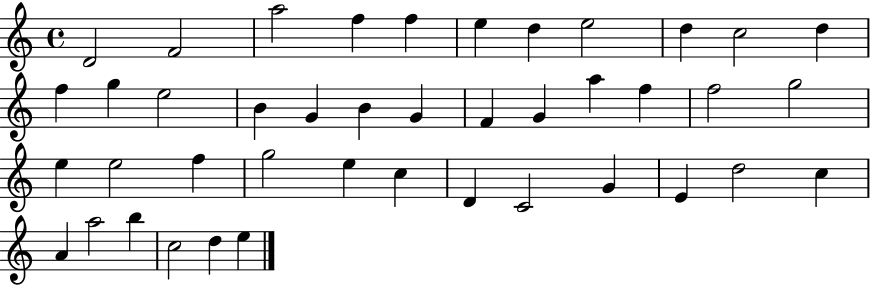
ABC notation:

X:1
T:
M:C
L:1/8
K:C
D4 F4 | a4 f2 f2 | e2 d2 e4 | d2 c4 d2 |
f2 g2 e4 | B2 G2 B2 G2 | F2 G2 a2 f2 | f4 g4 |
e2 e4 f2 | g4 e2 c2 | D2 C4 G2 | E2 d4 c2 |
A2 a4 b2 | c4 d2 e2 |]